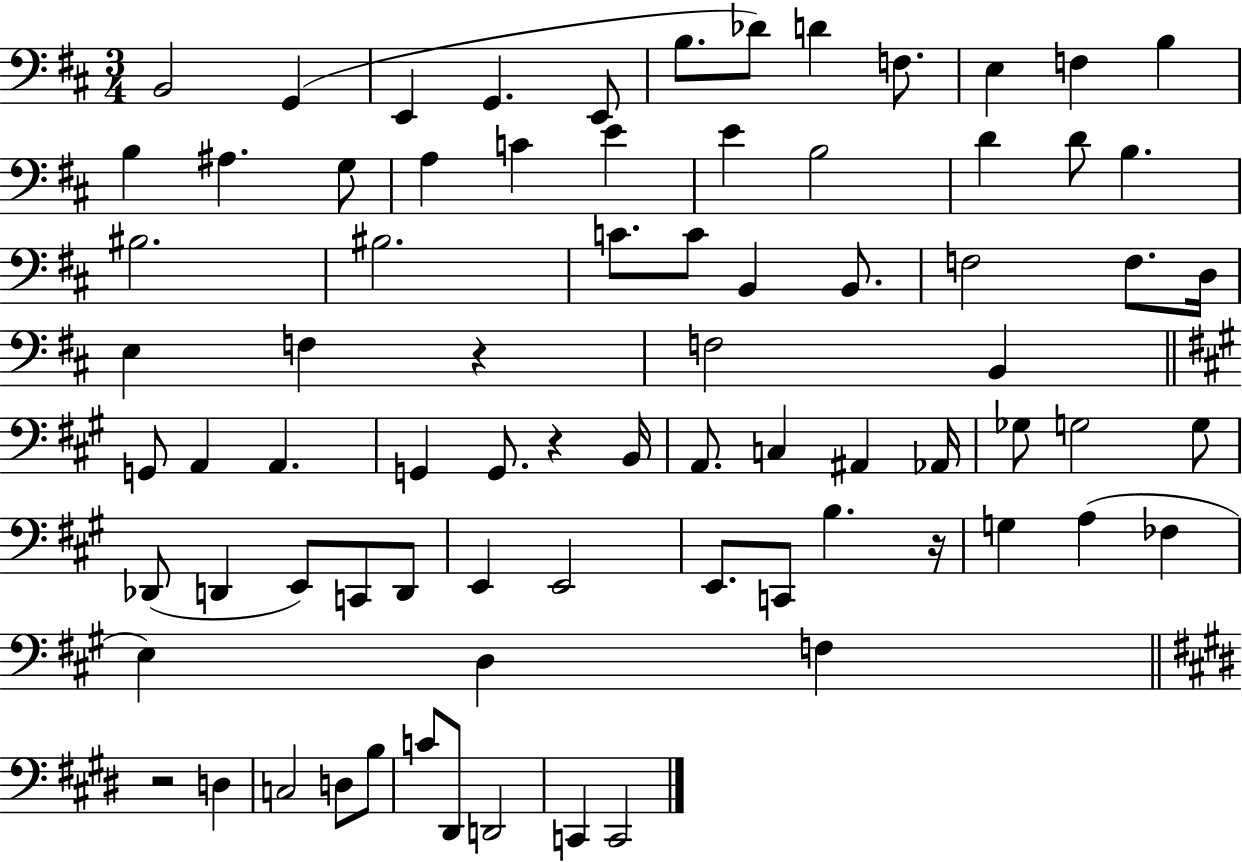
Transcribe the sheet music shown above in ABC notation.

X:1
T:
M:3/4
L:1/8
K:D clef=bass
B,,4 (G,,2 | E,,2 G,,3 E,, | B,3/2 _D) =D2 =F,3/2 | E,2 =F,2 B,2 |
B,2 ^A,3 G, | A,2 =C2 E2 | E2 B,4 | D2 D B,3 |
^B,6 | ^B,6 | =C3/2 =C B,,2 B,,3/2 | =F,4 =F,3/2 D,/2 |
E,2 =F,2 z2 | =F,4 B,,2 ||
K:A clef=bass
=G,, A,,2 A,,3 | =G,,2 =G,,3/2 z2 B,,/2 | A,,3/2 =C,2 ^A,,2 _A,,/2 | _G, =G,4 =G, |
(_D,, =D,,2 E,,) =C,, =D,, | E,,2 E,,4 | E,,3/2 =C,, B,3 z/2 | =G,2 (A,2 _F,2 |
E,2) D,2 =F,2 ||
K:E clef=bass
z4 =D,2 | =C,4 =D, B, | =C D,, =D,,4 | =C,,2 =C,,4 |]